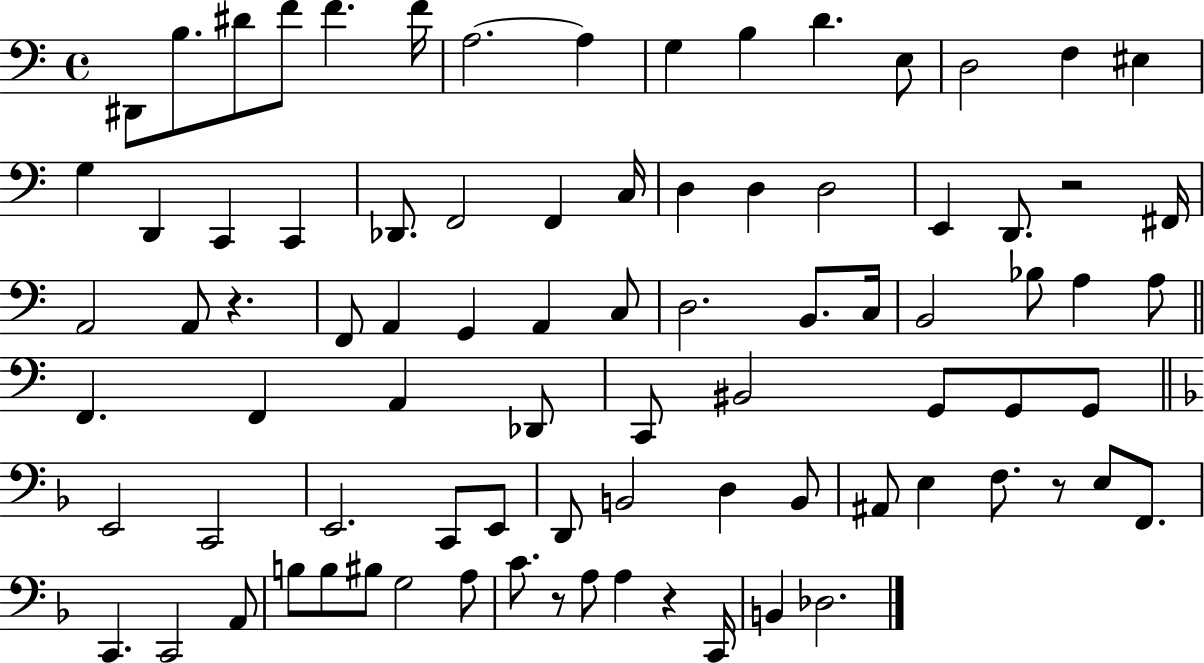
D#2/e B3/e. D#4/e F4/e F4/q. F4/s A3/h. A3/q G3/q B3/q D4/q. E3/e D3/h F3/q E#3/q G3/q D2/q C2/q C2/q Db2/e. F2/h F2/q C3/s D3/q D3/q D3/h E2/q D2/e. R/h F#2/s A2/h A2/e R/q. F2/e A2/q G2/q A2/q C3/e D3/h. B2/e. C3/s B2/h Bb3/e A3/q A3/e F2/q. F2/q A2/q Db2/e C2/e B#2/h G2/e G2/e G2/e E2/h C2/h E2/h. C2/e E2/e D2/e B2/h D3/q B2/e A#2/e E3/q F3/e. R/e E3/e F2/e. C2/q. C2/h A2/e B3/e B3/e B#3/e G3/h A3/e C4/e. R/e A3/e A3/q R/q C2/s B2/q Db3/h.